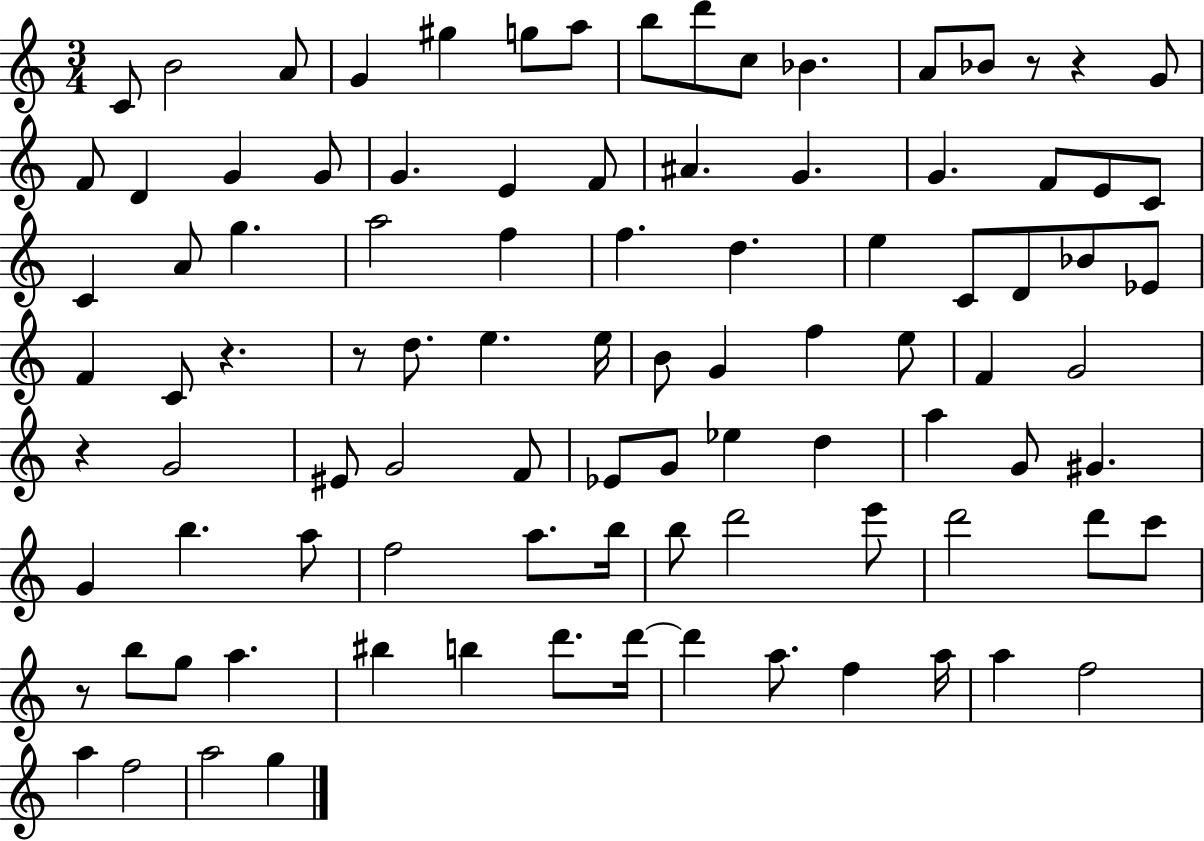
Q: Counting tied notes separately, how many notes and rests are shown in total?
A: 96